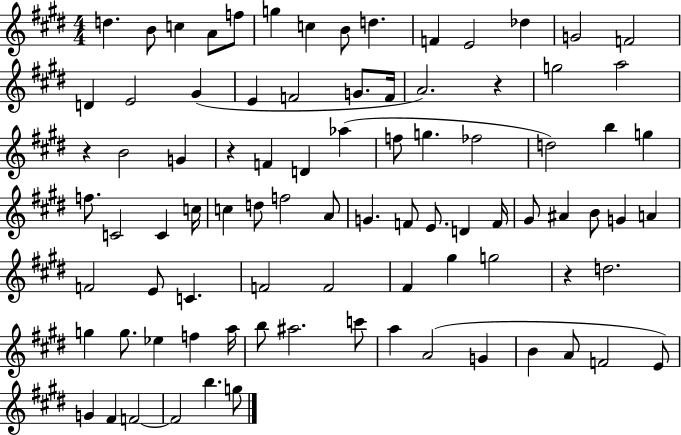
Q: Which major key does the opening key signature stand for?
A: E major